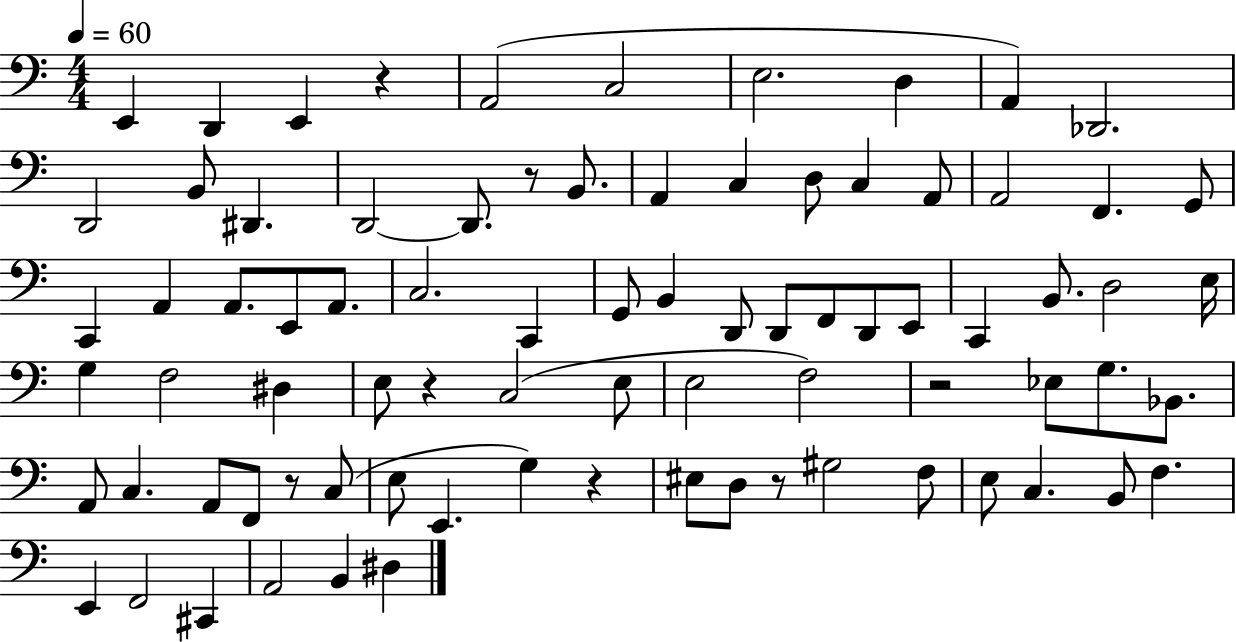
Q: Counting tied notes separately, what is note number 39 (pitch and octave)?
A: B2